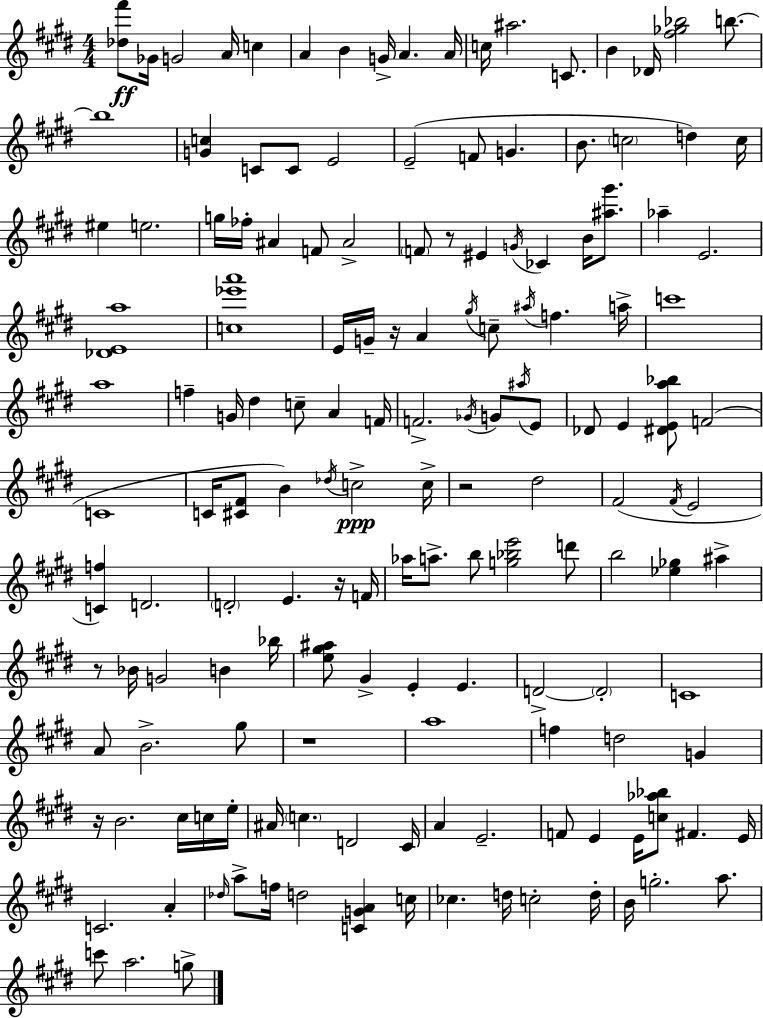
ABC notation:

X:1
T:
M:4/4
L:1/8
K:E
!ff![_df'] _G/2 =G4 A/2 =c2 | A2 B2 !accent!=G/2 A3 A/2 | =c/2 ^a6 =C3/2 | B2 _D/2 [f_g_b]4 =b3/2- |
b8 | [=G=c]2 =C =C E4 | (!tenuto!E4 =F =G3 | B3/2 =c4 =d2) =c/2 |
^e2 =e6 | =g/2 ._f/2 ^A2 =F !accent!^A4 | =F z ^E2 {/=G/2} _C2 B/2 [^a^g']3/2 | !tenuto!_a2 E6 |
[_DEa]8 | [=c_e'a']8 | E/2 !tenuto!=G/2 z/2 A2 {/^g/2} !tenuto!=c {/^a/2} =f3 !accent!=a/2 | =c'8 |
a8 | !tenuto!=f2 =G/2 d2 !tenuto!=c A2 =F/2 | !accent!=F6 {/_G/2} =G {/^a/2} E | _D E2 [^DEa_b] (=F4 |
=C8 | =C/2 [^CF] B2) {/_d/2} !ppp!!accent!=c4 !accent!=c/2 | z4 d4 | (F4 {/F/2} E4 |
[=C=f]2) =D6 | .=D4 E3 z/2 =F/2 | _a/2 !accent!=a3/2 b [=g_be']4 =d' | b4 [_e_g]2 !accent!^a2 |
z _B/2 =G4 =B2 _b/2 | [eg^a] !accent!G2 .E2 E3 | !accent!=D4- .=D4 | =C8 |
A !accent!B6 g | z8 | a8 | =f2 =d4 =G2 |
z/2 B6 c/2 =c/2 .e/2 | ^A/2 =c3 =D4 ^C/2 | A2 !tenuto!E6 | =F E2 E/2 [=c_a_b] ^F3 E/2 |
=C6 .A2 | {_d/2} !accent!a =f/2 =d4 [=C=GA]2 =c/2 | _c3 =d/2 .=c4 .=d/2 | B/2 .=g6 a3/2 |
=c' a6 !accent!=g |]